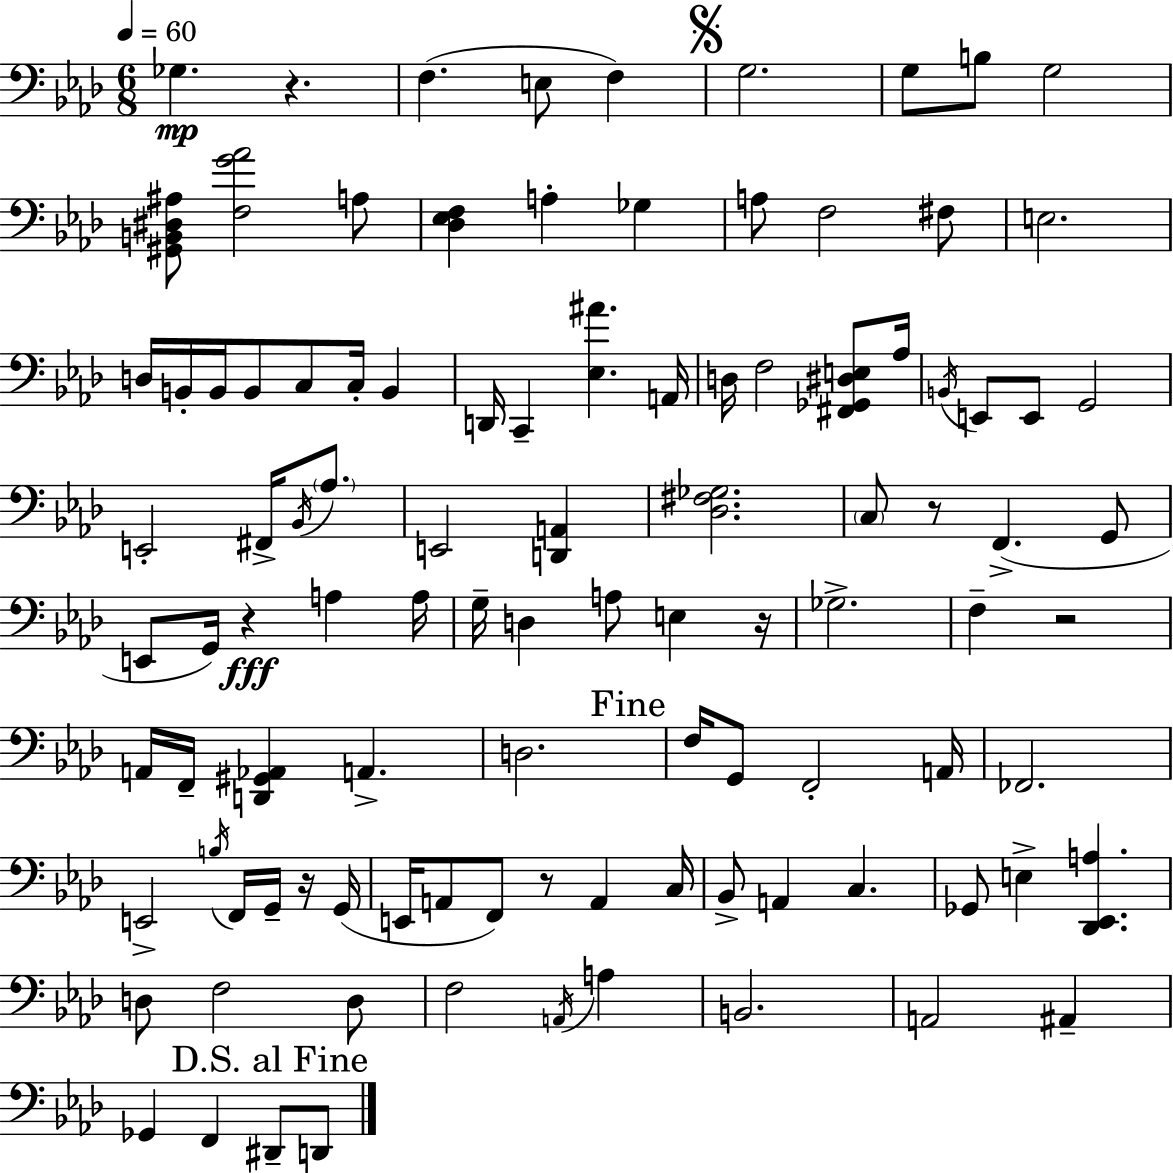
Gb3/q. R/q. F3/q. E3/e F3/q G3/h. G3/e B3/e G3/h [G#2,B2,D#3,A#3]/e [F3,G4,Ab4]/h A3/e [Db3,Eb3,F3]/q A3/q Gb3/q A3/e F3/h F#3/e E3/h. D3/s B2/s B2/s B2/e C3/e C3/s B2/q D2/s C2/q [Eb3,A#4]/q. A2/s D3/s F3/h [F#2,Gb2,D#3,E3]/e Ab3/s {B2/s} E2/e E2/e G2/h E2/h F#2/s {Bb2/s} Ab3/e. E2/h [D2,A2]/q [Db3,F#3,Gb3]/h. C3/e R/e F2/q. G2/e E2/e G2/s R/q A3/q A3/s G3/s D3/q A3/e E3/q R/s Gb3/h. F3/q R/h A2/s F2/s [D2,G#2,Ab2]/q A2/q. D3/h. F3/s G2/e F2/h A2/s Fb2/h. E2/h {B3/s} F2/s G2/s R/s G2/s E2/s A2/e F2/e R/e A2/q C3/s Bb2/e A2/q C3/q. Gb2/e E3/q [Db2,Eb2,A3]/q. D3/e F3/h D3/e F3/h {A2/s} A3/q B2/h. A2/h A#2/q Gb2/q F2/q D#2/e D2/e